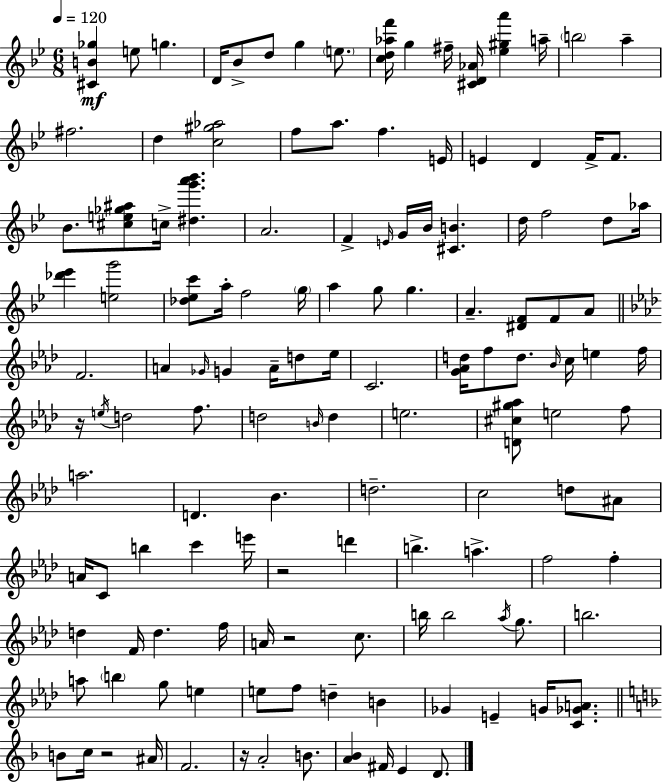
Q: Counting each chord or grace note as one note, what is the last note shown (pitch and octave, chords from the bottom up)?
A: D4